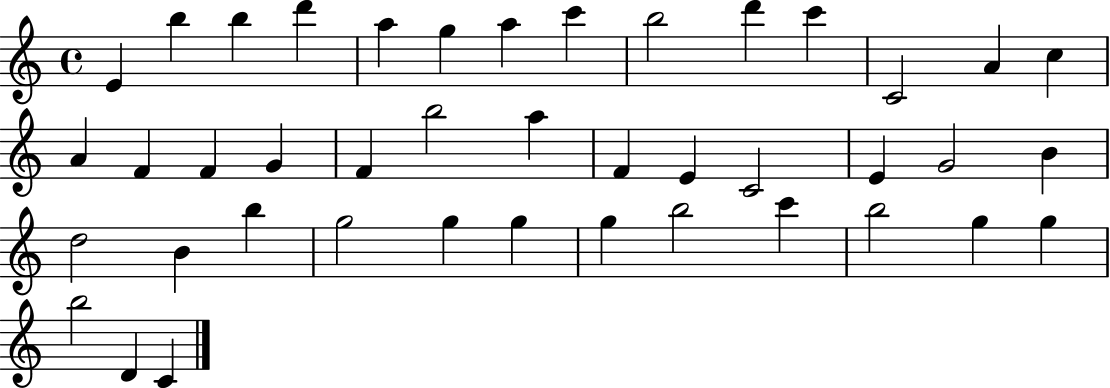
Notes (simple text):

E4/q B5/q B5/q D6/q A5/q G5/q A5/q C6/q B5/h D6/q C6/q C4/h A4/q C5/q A4/q F4/q F4/q G4/q F4/q B5/h A5/q F4/q E4/q C4/h E4/q G4/h B4/q D5/h B4/q B5/q G5/h G5/q G5/q G5/q B5/h C6/q B5/h G5/q G5/q B5/h D4/q C4/q